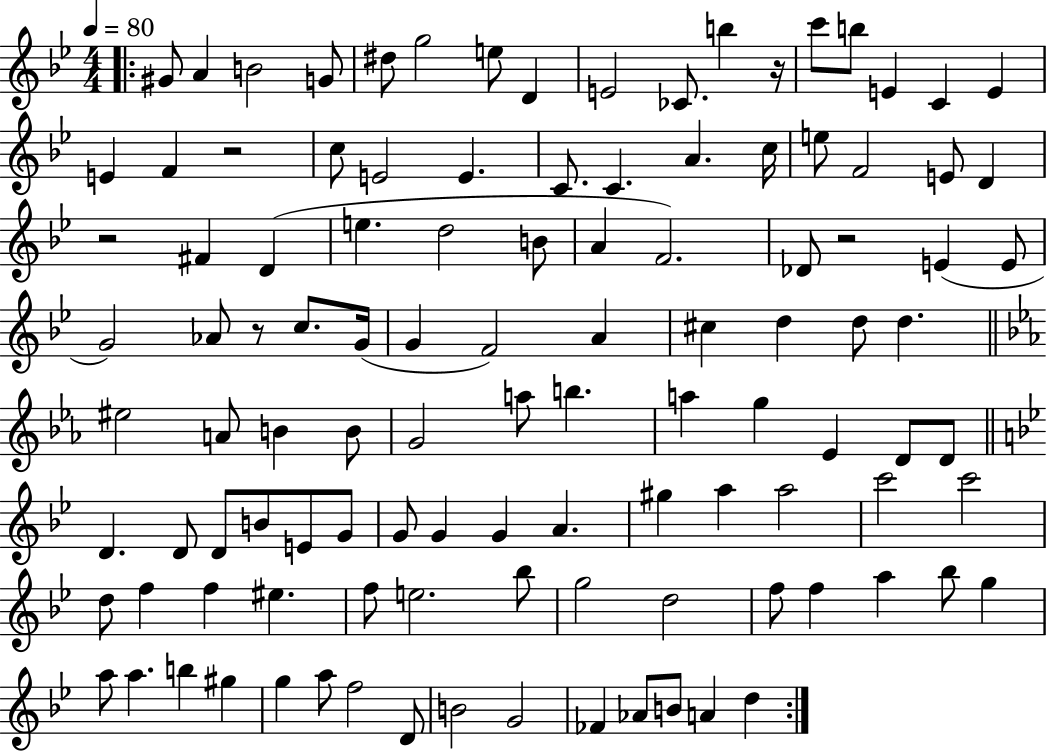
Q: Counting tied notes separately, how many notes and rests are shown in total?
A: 111